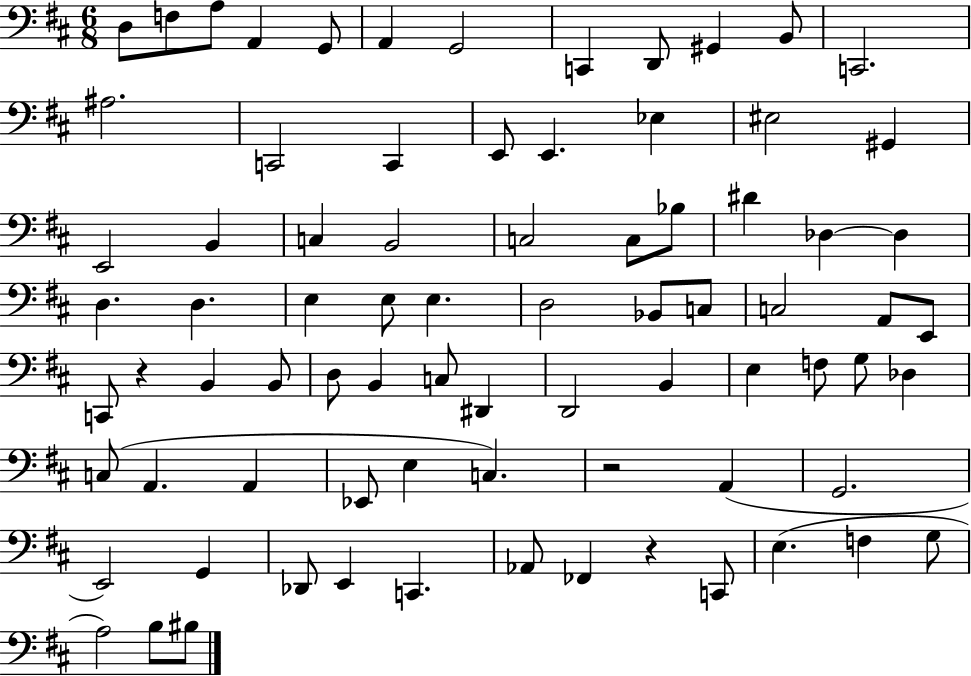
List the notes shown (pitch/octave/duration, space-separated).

D3/e F3/e A3/e A2/q G2/e A2/q G2/h C2/q D2/e G#2/q B2/e C2/h. A#3/h. C2/h C2/q E2/e E2/q. Eb3/q E#3/h G#2/q E2/h B2/q C3/q B2/h C3/h C3/e Bb3/e D#4/q Db3/q Db3/q D3/q. D3/q. E3/q E3/e E3/q. D3/h Bb2/e C3/e C3/h A2/e E2/e C2/e R/q B2/q B2/e D3/e B2/q C3/e D#2/q D2/h B2/q E3/q F3/e G3/e Db3/q C3/e A2/q. A2/q Eb2/e E3/q C3/q. R/h A2/q G2/h. E2/h G2/q Db2/e E2/q C2/q. Ab2/e Fb2/q R/q C2/e E3/q. F3/q G3/e A3/h B3/e B#3/e